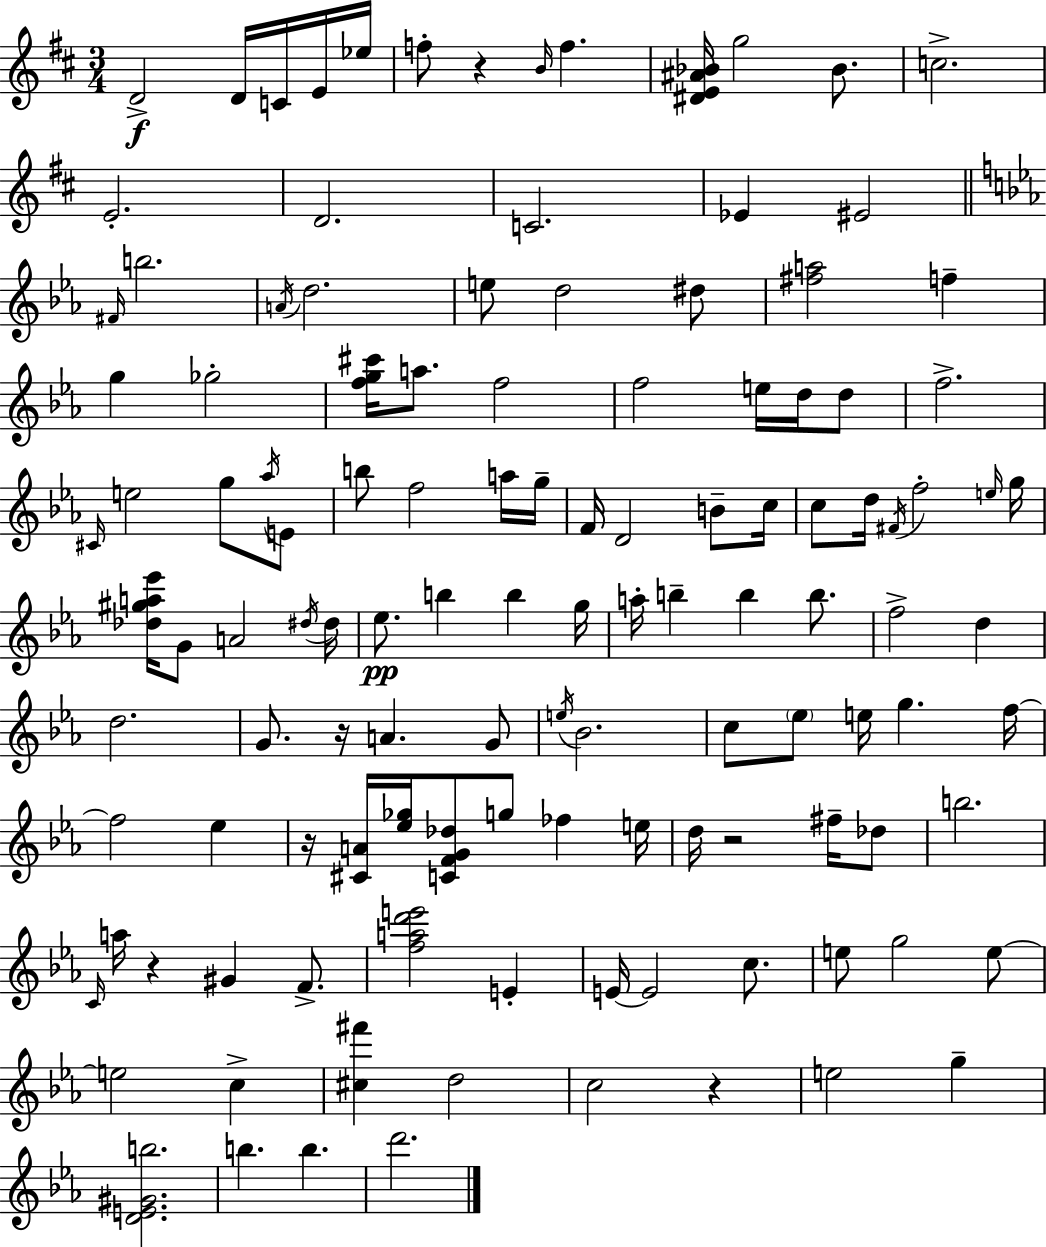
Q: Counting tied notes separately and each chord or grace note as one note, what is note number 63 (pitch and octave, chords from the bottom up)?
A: B5